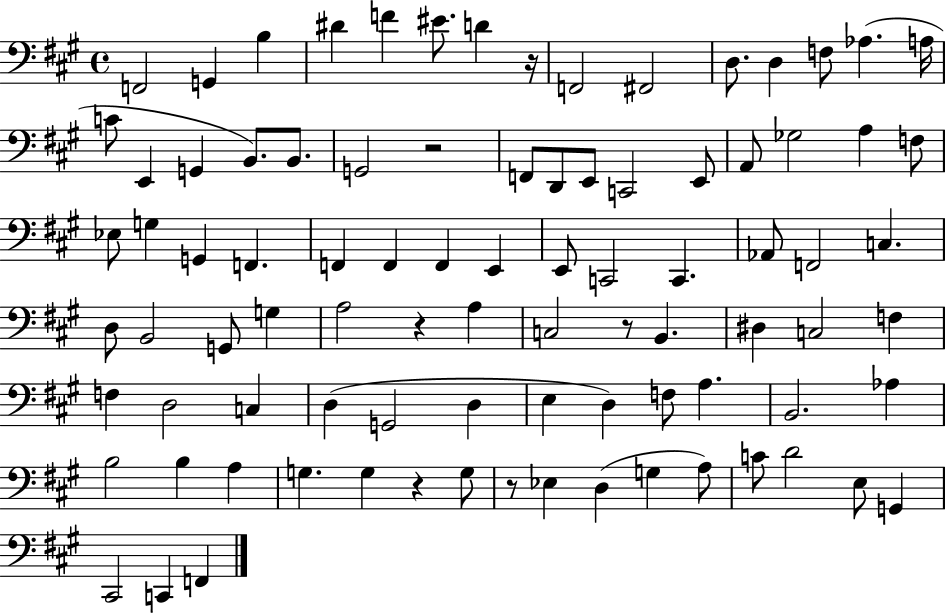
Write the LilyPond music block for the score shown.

{
  \clef bass
  \time 4/4
  \defaultTimeSignature
  \key a \major
  f,2 g,4 b4 | dis'4 f'4 eis'8. d'4 r16 | f,2 fis,2 | d8. d4 f8 aes4.( a16 | \break c'8 e,4 g,4 b,8.) b,8. | g,2 r2 | f,8 d,8 e,8 c,2 e,8 | a,8 ges2 a4 f8 | \break ees8 g4 g,4 f,4. | f,4 f,4 f,4 e,4 | e,8 c,2 c,4. | aes,8 f,2 c4. | \break d8 b,2 g,8 g4 | a2 r4 a4 | c2 r8 b,4. | dis4 c2 f4 | \break f4 d2 c4 | d4( g,2 d4 | e4 d4) f8 a4. | b,2. aes4 | \break b2 b4 a4 | g4. g4 r4 g8 | r8 ees4 d4( g4 a8) | c'8 d'2 e8 g,4 | \break cis,2 c,4 f,4 | \bar "|."
}